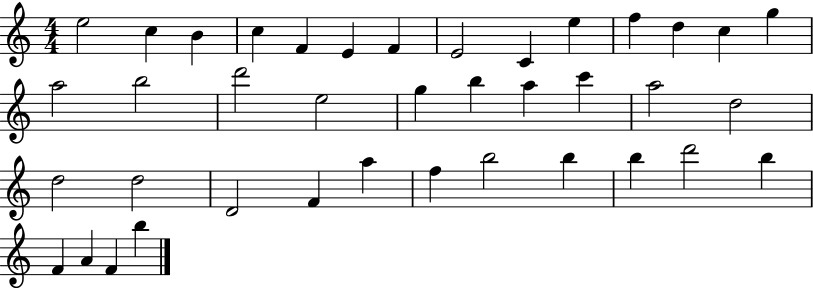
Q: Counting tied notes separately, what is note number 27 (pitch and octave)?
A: D4